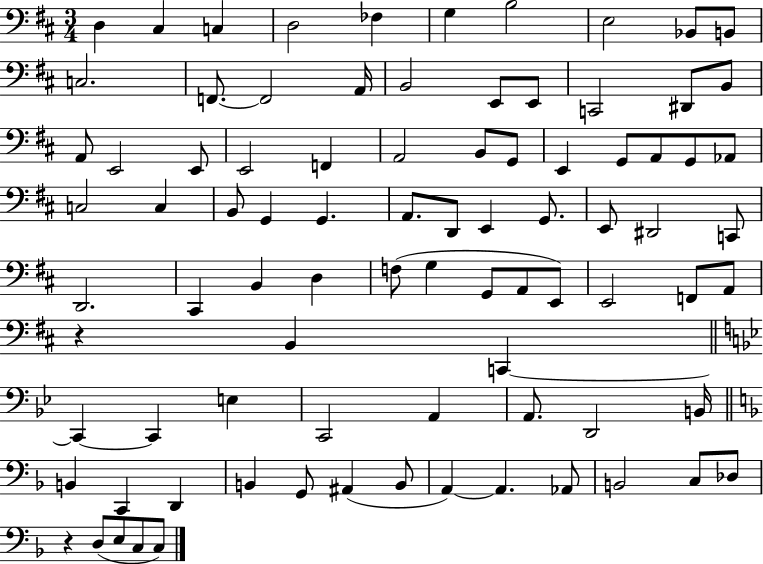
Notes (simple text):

D3/q C#3/q C3/q D3/h Fb3/q G3/q B3/h E3/h Bb2/e B2/e C3/h. F2/e. F2/h A2/s B2/h E2/e E2/e C2/h D#2/e B2/e A2/e E2/h E2/e E2/h F2/q A2/h B2/e G2/e E2/q G2/e A2/e G2/e Ab2/e C3/h C3/q B2/e G2/q G2/q. A2/e. D2/e E2/q G2/e. E2/e D#2/h C2/e D2/h. C#2/q B2/q D3/q F3/e G3/q G2/e A2/e E2/e E2/h F2/e A2/e R/q B2/q C2/q C2/q C2/q E3/q C2/h A2/q A2/e. D2/h B2/s B2/q C2/q D2/q B2/q G2/e A#2/q B2/e A2/q A2/q. Ab2/e B2/h C3/e Db3/e R/q D3/e E3/e C3/e C3/e